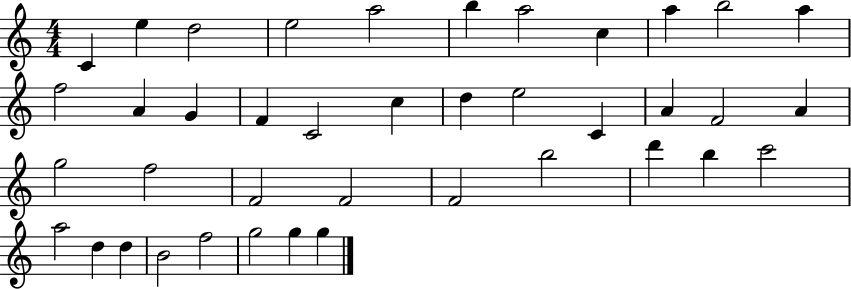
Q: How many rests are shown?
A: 0